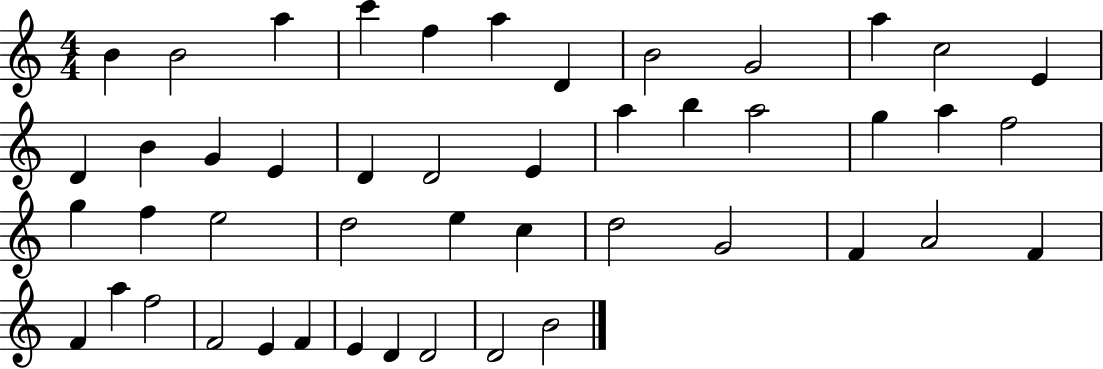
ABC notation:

X:1
T:
M:4/4
L:1/8
K:C
B2 B4 a2 | c'2 f2 a2 D2 | B4 G4 | a2 c4 E2 |
D2 B2 G2 E2 | D2 D4 E2 | a2 b2 a4 | g2 a2 f4 |
g2 f2 e4 | d4 e2 c2 | d4 G4 | F2 A4 F2 |
F2 a2 f4 | F4 E2 F2 | E2 D2 D4 | D4 B4 |]